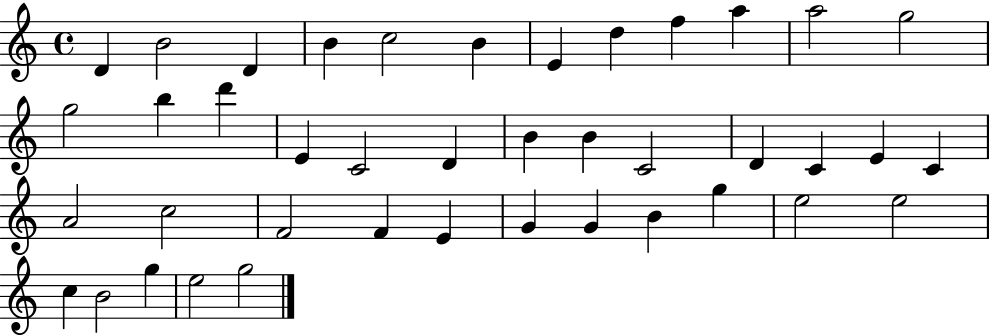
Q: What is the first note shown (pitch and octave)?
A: D4